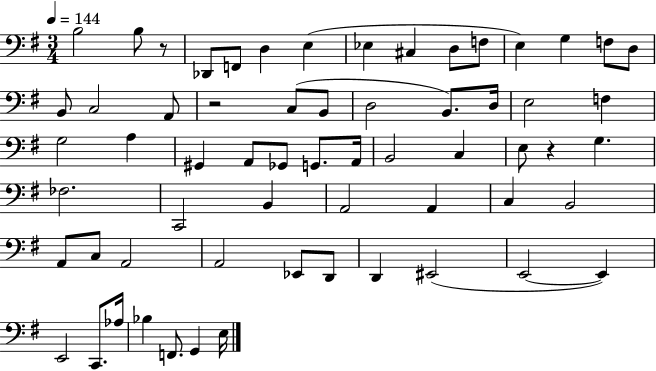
B3/h B3/e R/e Db2/e F2/e D3/q E3/q Eb3/q C#3/q D3/e F3/e E3/q G3/q F3/e D3/e B2/e C3/h A2/e R/h C3/e B2/e D3/h B2/e. D3/s E3/h F3/q G3/h A3/q G#2/q A2/e Gb2/e G2/e. A2/s B2/h C3/q E3/e R/q G3/q. Fb3/h. C2/h B2/q A2/h A2/q C3/q B2/h A2/e C3/e A2/h A2/h Eb2/e D2/e D2/q E#2/h E2/h E2/q E2/h C2/e. Ab3/s Bb3/q F2/e. G2/q E3/s